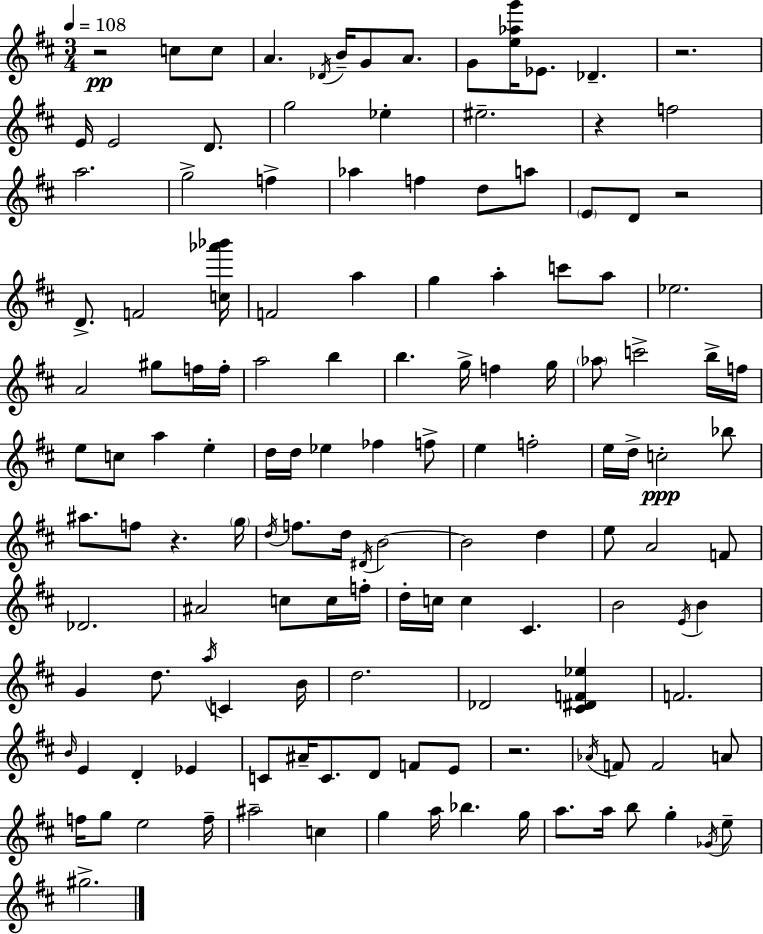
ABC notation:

X:1
T:
M:3/4
L:1/8
Q:1/4=108
K:D
!pp!z4 =c =c | A3 {/_D/2} !tenuto!B/2 G A3/2 | G [e_ag']/2 _E3/2 !tenuto!_D3 | z6 |
E/2 E4 D3/2 | g4 ._e2 | !tenuto!^e6 | z2 =f4 |
a6 | !accent!g4 !accent!=f2 | _a2 =f2 d =a | E D z4 |
!accent!D3/2 =F4 [=c_a'_b']/2 | =F4 a2 | g2 .a2 =c' a | _e6 |
A4 ^g =f/2 .=f/2 | a4 b2 | b3 !accent!g/2 =f2 g/2 | _a !accent!=c'4 !accent!b/2 =f/2 |
e =c a2 .e2 | d/2 d/2 _e2 _f2 !accent!=f | e2 .=f4 | e/2 !accent!d/2 !ppp!.=c4 _b |
^a3/2 =f z3 g/2 | {/d/2} =f3/2 d/2 {/^D/2} B4- | B4 d2 | e A4 =F |
_D6 | ^A4 =c =c/2 .=f/2 | .d/2 =c/2 =c2 ^C3 | B4 {/E/2} B2 |
G2 d3/2 {/a/2} =C2 B/2 | d6 | _D4 [C^D=F_e]2 | =F6 |
{B/2} E2 .D2 _E2 | =C !tenuto!^A/2 =C3/2 D =F E | z6 | {/_A/2} =F =F4 =A |
=f/2 g e4 !tenuto!=f/2 | !tenuto!^a4 =c2 | g2 a/2 _b3 g/2 | a3/2 a/2 b .g2 {/_G/2} !tenuto!e |
!accent!^g6 |]